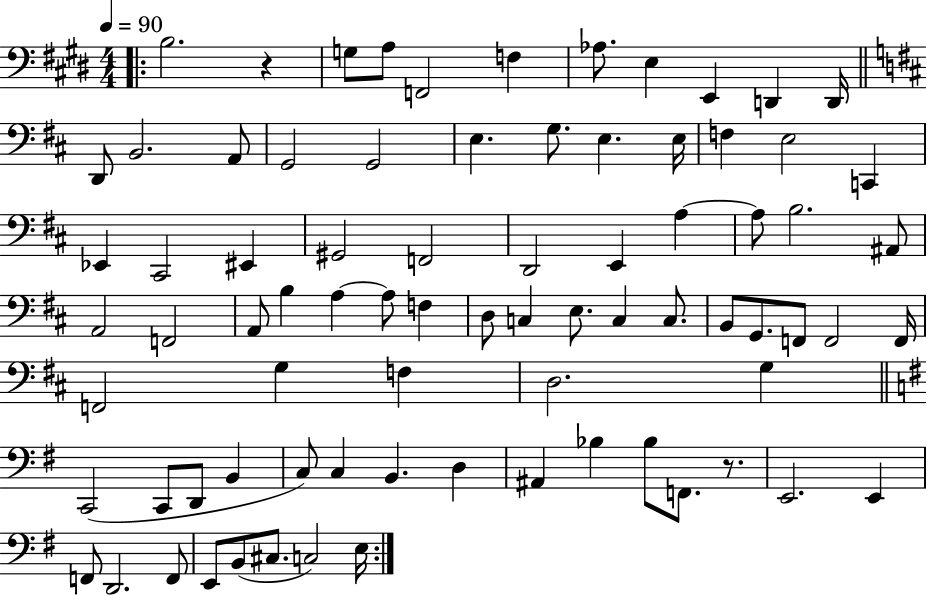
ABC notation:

X:1
T:
M:4/4
L:1/8
Q:1/4=90
K:E clef=bass
|: B,6 z2 | =G, A, =F,,4 =F,2 | _A,3/2 E,2 E,,2 =D,,2 =D,,/2 ||
K:D clef=bass
D,, B,,6 A,, | G,,4 G,,4 | E,3 G,3/2 E,3 E,/2 | =F,2 E,4 =C,,2 |
_E,,2 C,,4 ^E,,2 | ^G,,4 =F,,4 | D,,4 E,,2 A,2- | A, B,6 ^A,, |
A,,4 =F,,4 | A,, B,2 A,2- A, =F,2 | D, =C,2 E,3/2 =C,2 =C,3/2 | B,, G,,3/2 =F,, =F,,4 =F,,/2 |
=F,,4 G,2 =F,2 | D,6 G,2 ||
K:Em clef=bass
(C,,4 C,, D,, B,,2 | C,) C,2 B,,3 D,2 | ^A,,2 _B,2 _B, =F,,3/2 z3/2 | E,,6 E,,2 |
=F,, D,,6 =F,, | E,, (B,, ^C,3/2 =C,4) E,/2 :|